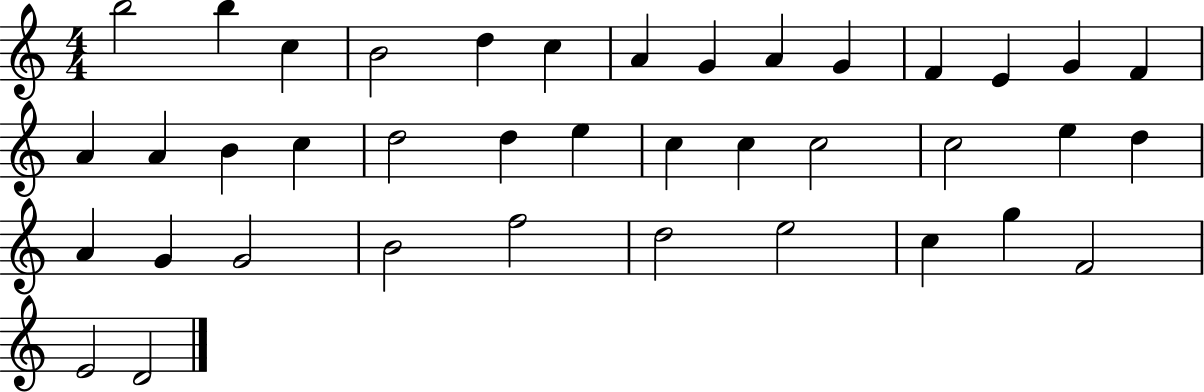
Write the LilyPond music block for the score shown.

{
  \clef treble
  \numericTimeSignature
  \time 4/4
  \key c \major
  b''2 b''4 c''4 | b'2 d''4 c''4 | a'4 g'4 a'4 g'4 | f'4 e'4 g'4 f'4 | \break a'4 a'4 b'4 c''4 | d''2 d''4 e''4 | c''4 c''4 c''2 | c''2 e''4 d''4 | \break a'4 g'4 g'2 | b'2 f''2 | d''2 e''2 | c''4 g''4 f'2 | \break e'2 d'2 | \bar "|."
}